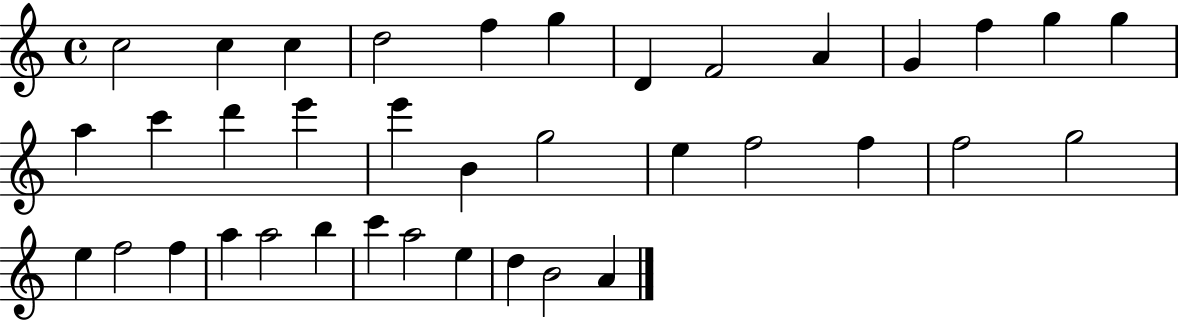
C5/h C5/q C5/q D5/h F5/q G5/q D4/q F4/h A4/q G4/q F5/q G5/q G5/q A5/q C6/q D6/q E6/q E6/q B4/q G5/h E5/q F5/h F5/q F5/h G5/h E5/q F5/h F5/q A5/q A5/h B5/q C6/q A5/h E5/q D5/q B4/h A4/q